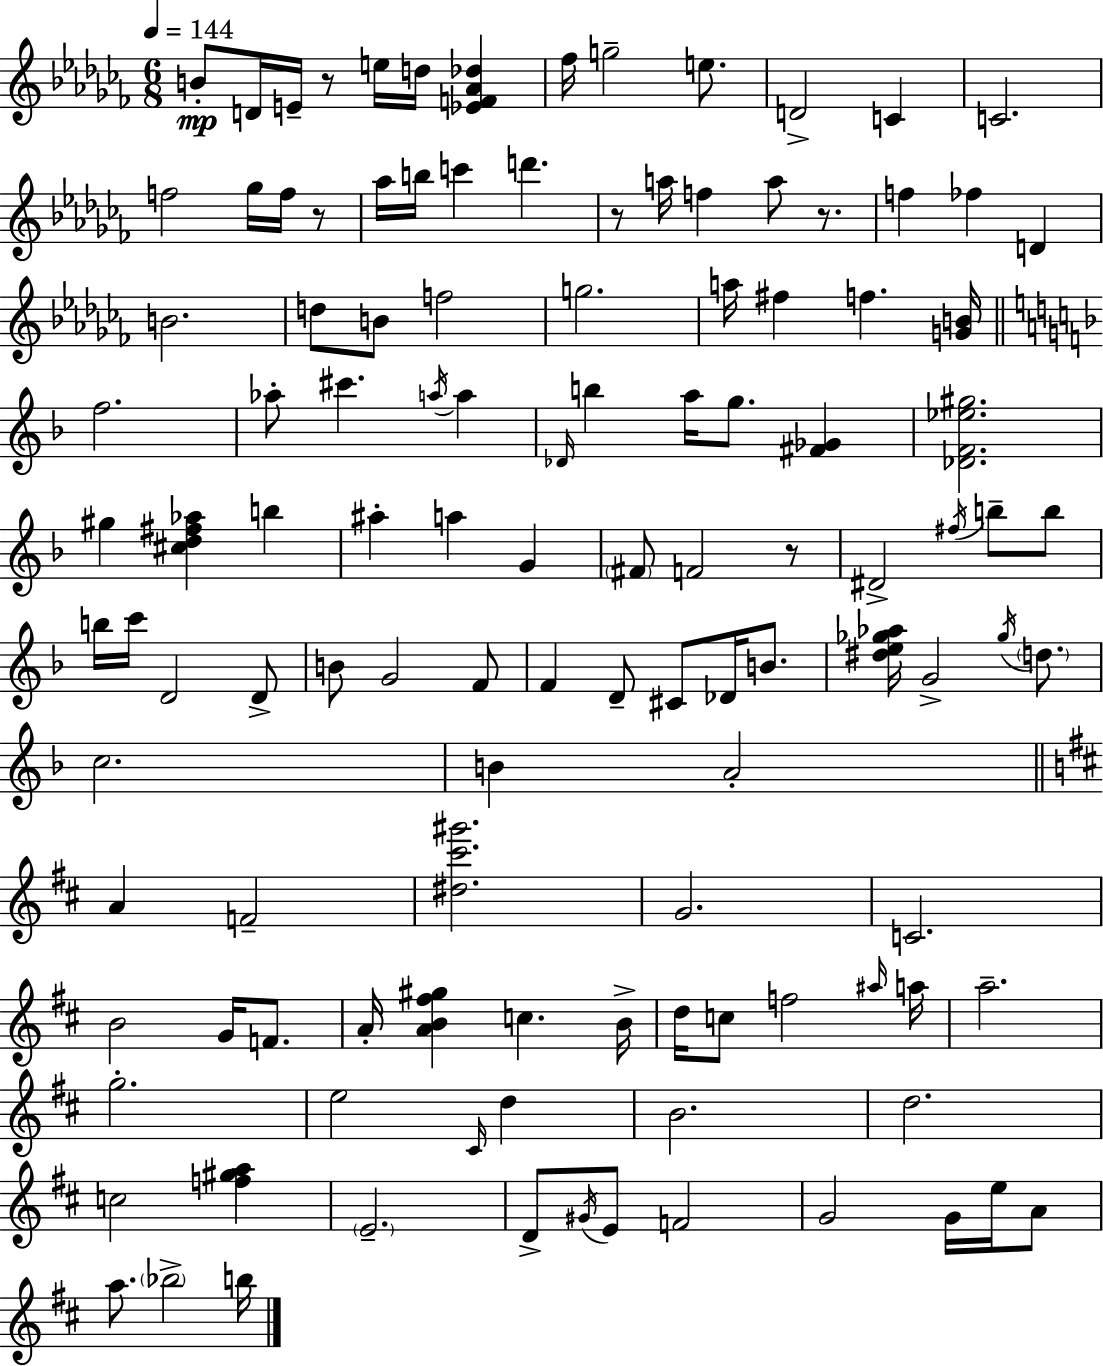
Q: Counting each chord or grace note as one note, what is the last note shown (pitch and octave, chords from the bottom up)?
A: B5